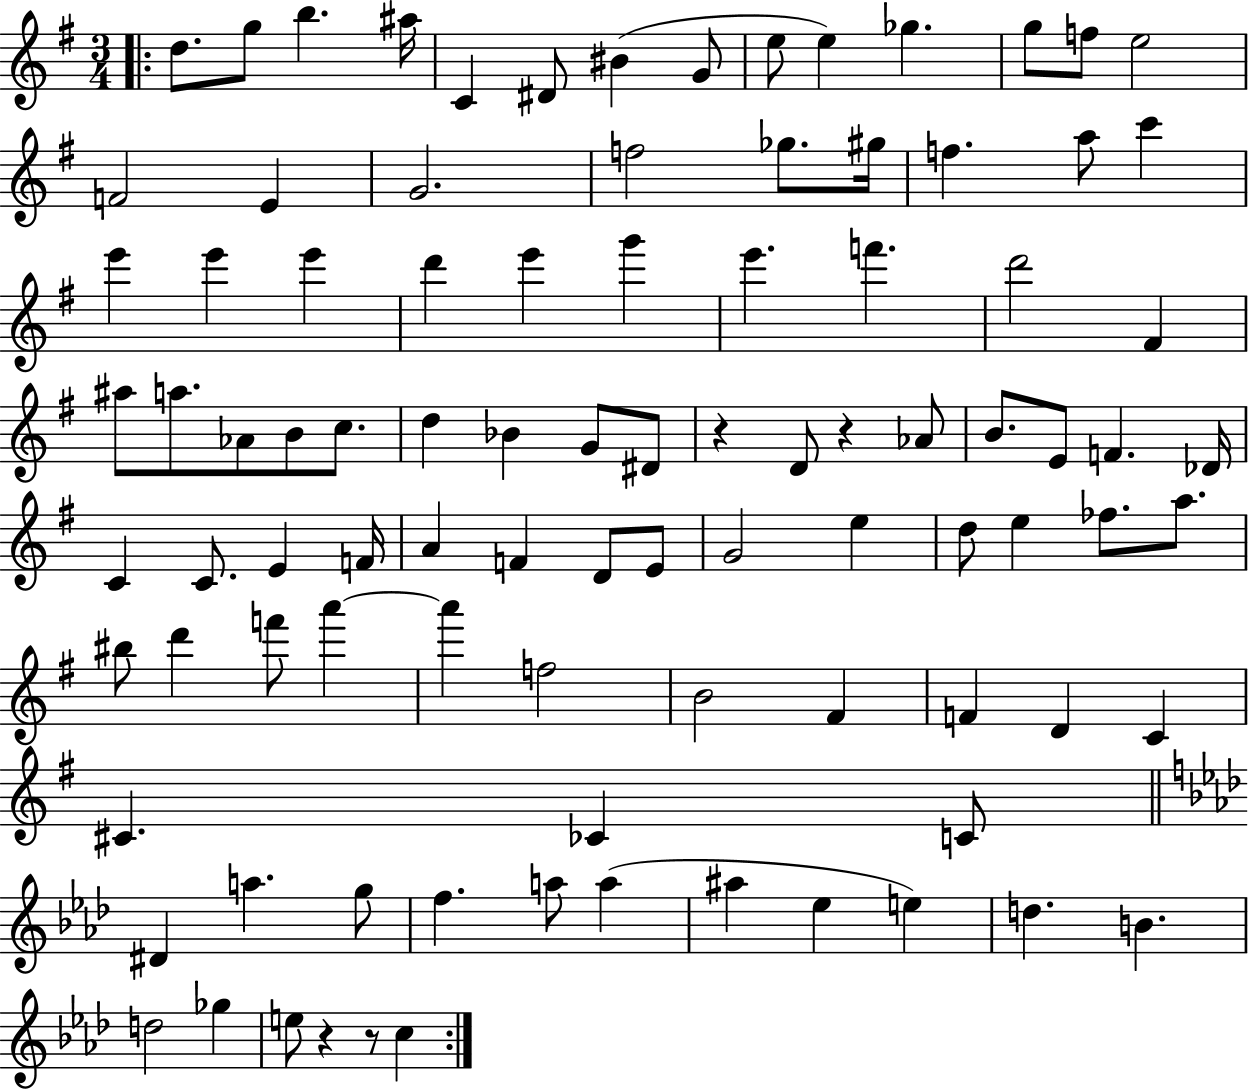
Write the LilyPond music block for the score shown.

{
  \clef treble
  \numericTimeSignature
  \time 3/4
  \key g \major
  \repeat volta 2 { \bar ".|:" d''8. g''8 b''4. ais''16 | c'4 dis'8 bis'4( g'8 | e''8 e''4) ges''4. | g''8 f''8 e''2 | \break f'2 e'4 | g'2. | f''2 ges''8. gis''16 | f''4. a''8 c'''4 | \break e'''4 e'''4 e'''4 | d'''4 e'''4 g'''4 | e'''4. f'''4. | d'''2 fis'4 | \break ais''8 a''8. aes'8 b'8 c''8. | d''4 bes'4 g'8 dis'8 | r4 d'8 r4 aes'8 | b'8. e'8 f'4. des'16 | \break c'4 c'8. e'4 f'16 | a'4 f'4 d'8 e'8 | g'2 e''4 | d''8 e''4 fes''8. a''8. | \break bis''8 d'''4 f'''8 a'''4~ | a'''4 f''2 | b'2 fis'4 | f'4 d'4 c'4 | \break cis'4. ces'4 c'8 | \bar "||" \break \key f \minor dis'4 a''4. g''8 | f''4. a''8 a''4( | ais''4 ees''4 e''4) | d''4. b'4. | \break d''2 ges''4 | e''8 r4 r8 c''4 | }
}